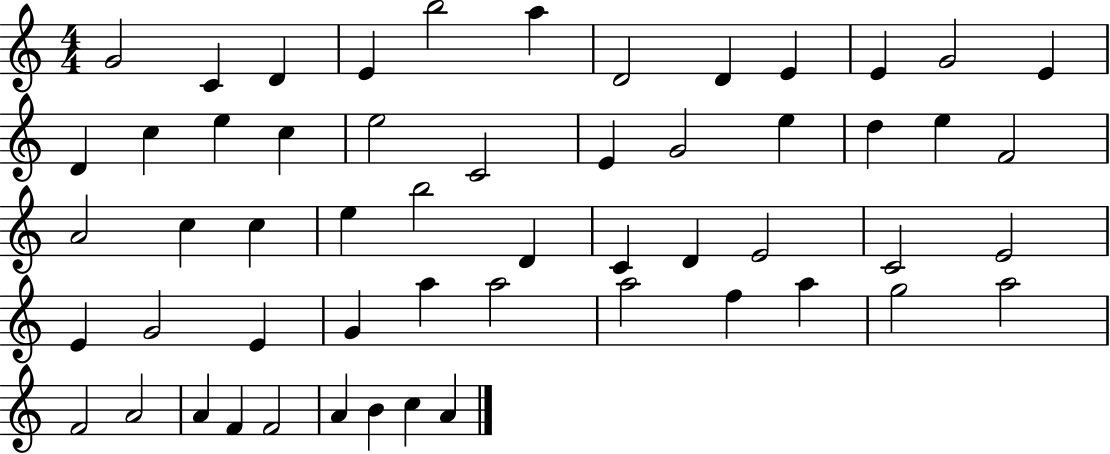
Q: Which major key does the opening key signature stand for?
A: C major